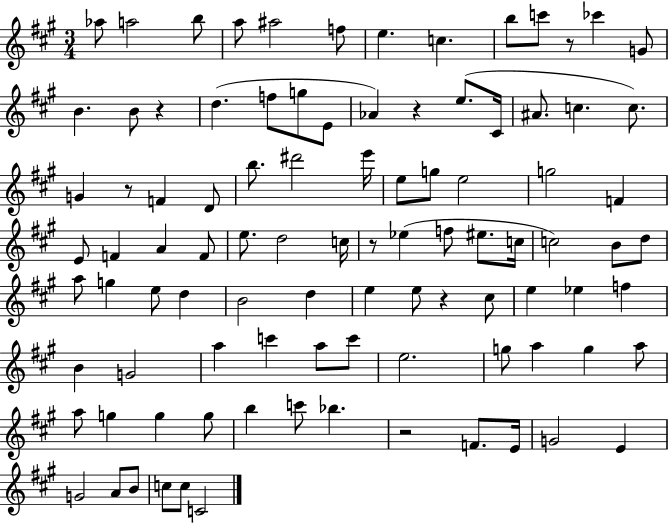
{
  \clef treble
  \numericTimeSignature
  \time 3/4
  \key a \major
  aes''8 a''2 b''8 | a''8 ais''2 f''8 | e''4. c''4. | b''8 c'''8 r8 ces'''4 g'8 | \break b'4. b'8 r4 | d''4.( f''8 g''8 e'8 | aes'4) r4 e''8.( cis'16 | ais'8. c''4. c''8.) | \break g'4 r8 f'4 d'8 | b''8. dis'''2 e'''16 | e''8 g''8 e''2 | g''2 f'4 | \break e'8 f'4 a'4 f'8 | e''8. d''2 c''16 | r8 ees''4( f''8 eis''8. c''16 | c''2) b'8 d''8 | \break a''8 g''4 e''8 d''4 | b'2 d''4 | e''4 e''8 r4 cis''8 | e''4 ees''4 f''4 | \break b'4 g'2 | a''4 c'''4 a''8 c'''8 | e''2. | g''8 a''4 g''4 a''8 | \break a''8 g''4 g''4 g''8 | b''4 c'''8 bes''4. | r2 f'8. e'16 | g'2 e'4 | \break g'2 a'8 b'8 | c''8 c''8 c'2 | \bar "|."
}